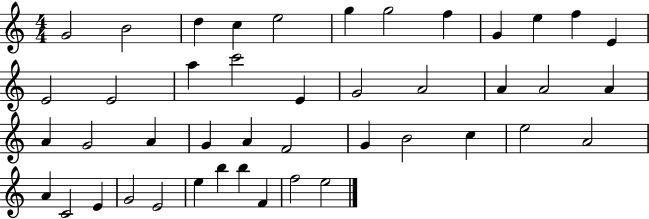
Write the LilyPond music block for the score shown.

{
  \clef treble
  \numericTimeSignature
  \time 4/4
  \key c \major
  g'2 b'2 | d''4 c''4 e''2 | g''4 g''2 f''4 | g'4 e''4 f''4 e'4 | \break e'2 e'2 | a''4 c'''2 e'4 | g'2 a'2 | a'4 a'2 a'4 | \break a'4 g'2 a'4 | g'4 a'4 f'2 | g'4 b'2 c''4 | e''2 a'2 | \break a'4 c'2 e'4 | g'2 e'2 | e''4 b''4 b''4 f'4 | f''2 e''2 | \break \bar "|."
}